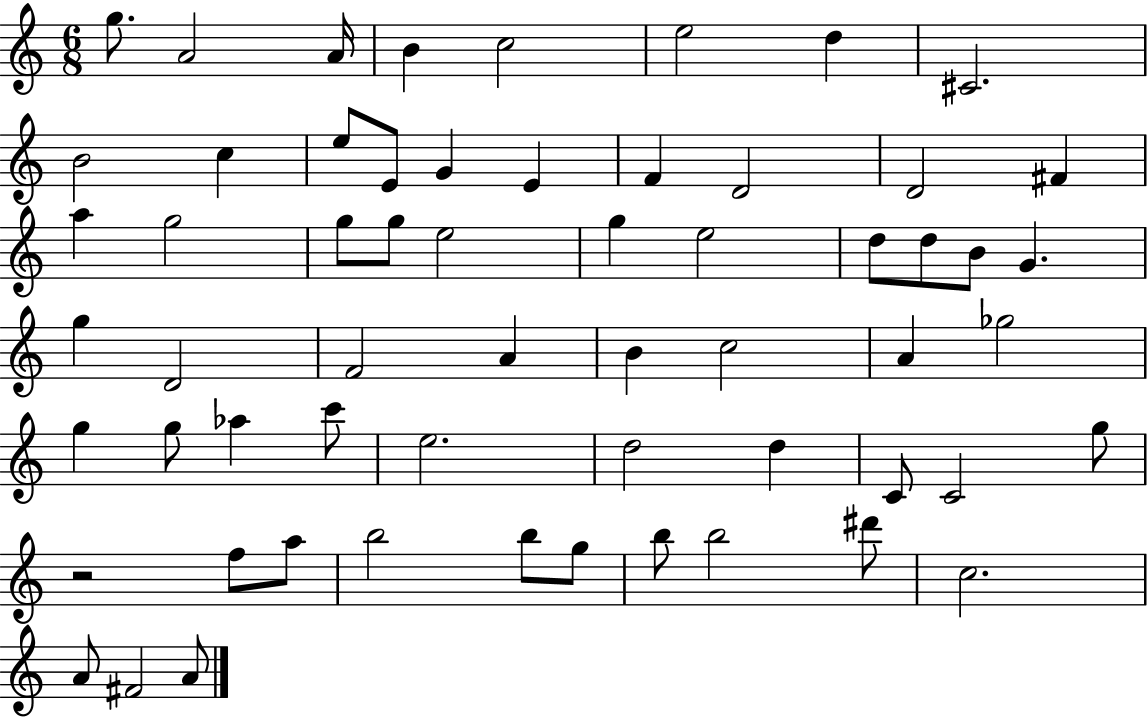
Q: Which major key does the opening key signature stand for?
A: C major